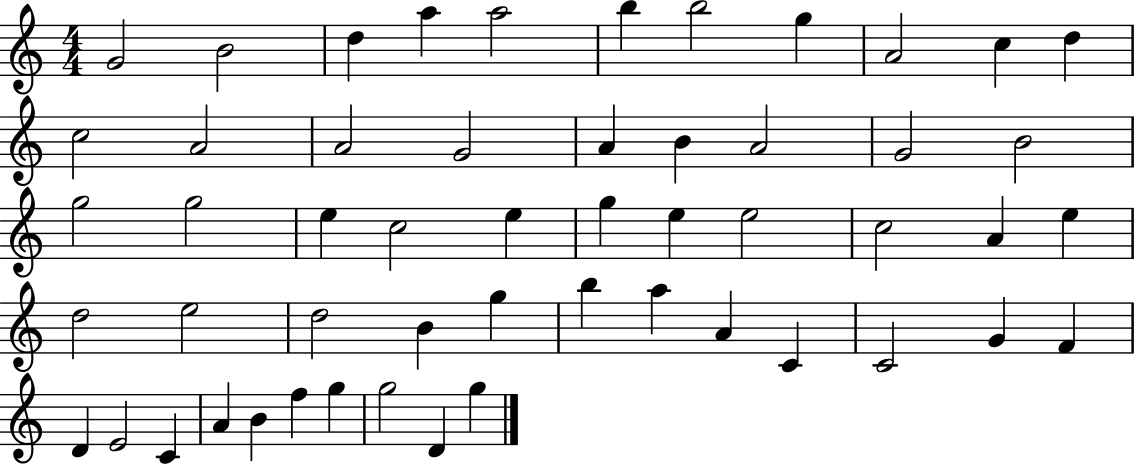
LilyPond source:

{
  \clef treble
  \numericTimeSignature
  \time 4/4
  \key c \major
  g'2 b'2 | d''4 a''4 a''2 | b''4 b''2 g''4 | a'2 c''4 d''4 | \break c''2 a'2 | a'2 g'2 | a'4 b'4 a'2 | g'2 b'2 | \break g''2 g''2 | e''4 c''2 e''4 | g''4 e''4 e''2 | c''2 a'4 e''4 | \break d''2 e''2 | d''2 b'4 g''4 | b''4 a''4 a'4 c'4 | c'2 g'4 f'4 | \break d'4 e'2 c'4 | a'4 b'4 f''4 g''4 | g''2 d'4 g''4 | \bar "|."
}